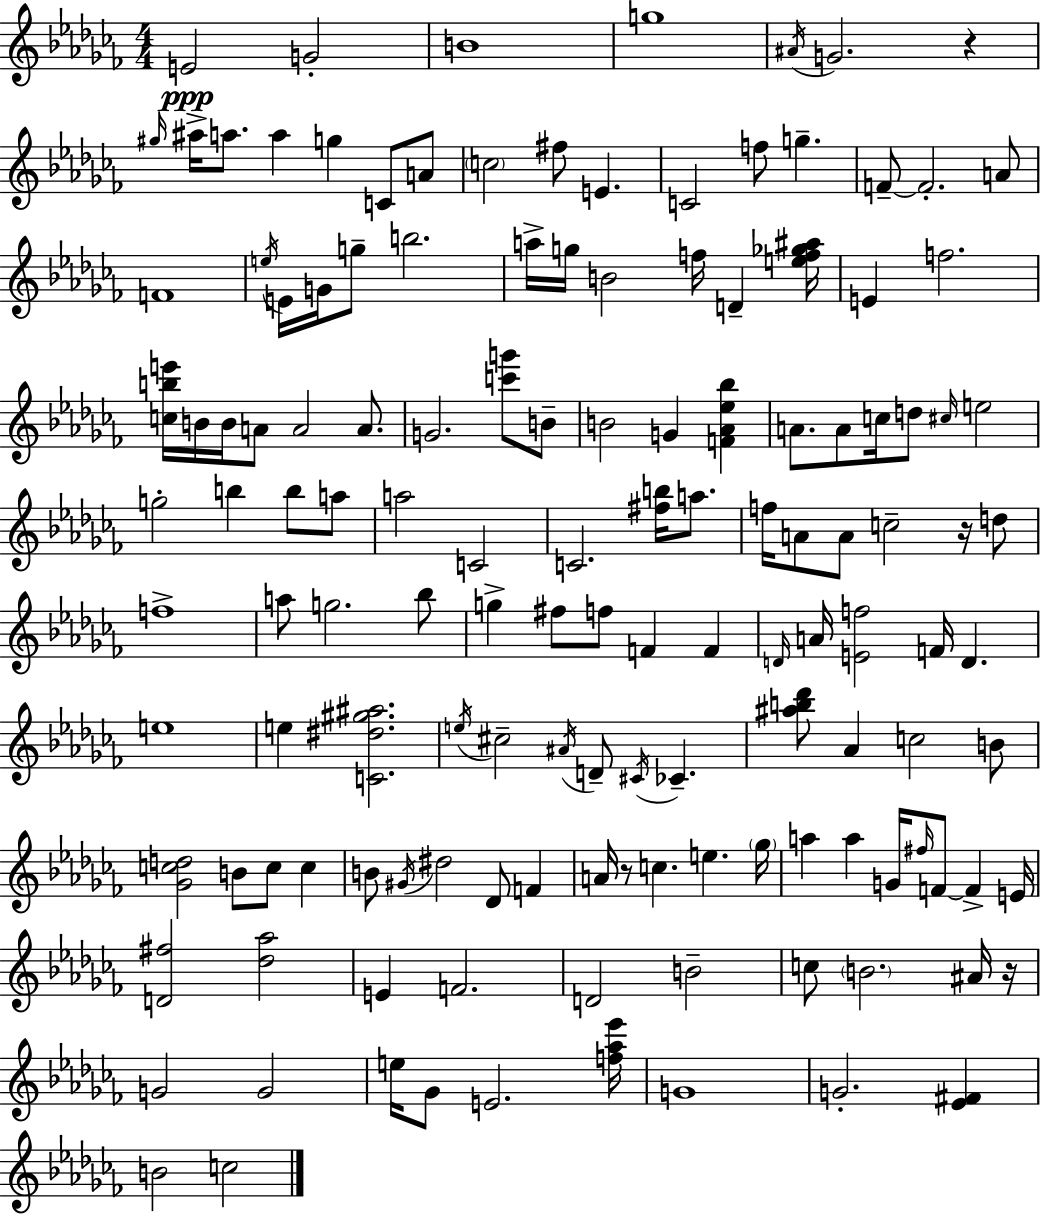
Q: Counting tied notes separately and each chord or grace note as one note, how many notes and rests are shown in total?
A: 139